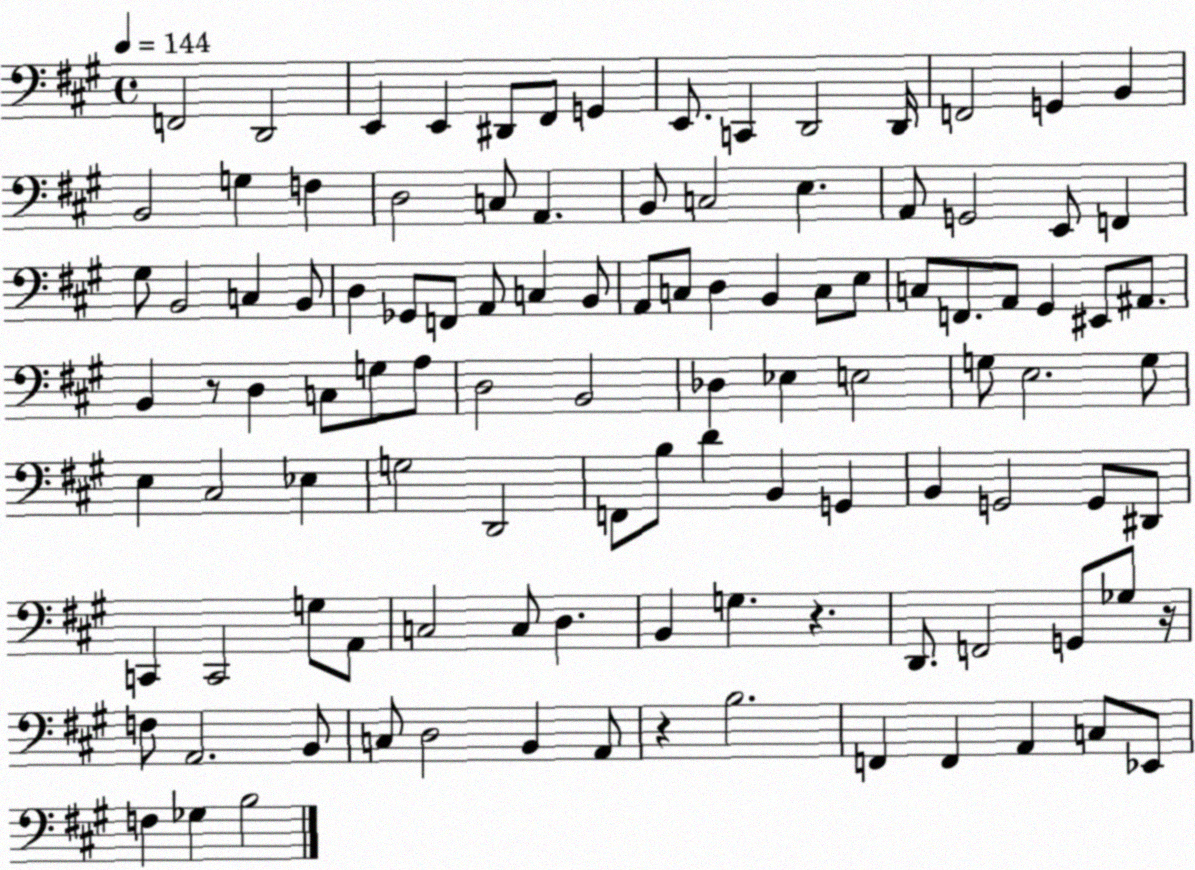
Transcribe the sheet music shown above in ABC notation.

X:1
T:
M:C
L:1/8
Q:1/4=144
K:A clef=bass
=F,,4 D,,4 | E,,2 E,,2 ^D,, F,, =G,,2 | E,,3/2 =C,,2 D,,4 D,,/2 | =F,,4 =G,,2 B,,2 |
B,,4 =G,2 =F,2 | D,4 =C, A,,3 | B,, =C,4 E,3 | A,, =G,,4 E,, =F,,2 |
G, B,,4 =C,2 B,, | D,2 _G,, =F,, A,, =C,2 B,, | A,, =C, D,2 B,,2 =C, E, | =C, =F,,3/2 A,, G,,2 ^E,, ^A,,3/2 |
B,,2 z D,2 =C, =G, A, | D,4 B,,4 | _D,2 _E,2 =E,4 | =G, E,6 =G, |
E,2 C,4 _E,2 | =G,4 D,,4 | =F,, B, D2 B,,2 =G,,2 | B,,2 =G,,4 =G,, ^D,, |
=C,,2 =C,,4 =G, A,, | =C,4 =C, D,3 | B,,2 =G,3 z3 | D,,3/2 =F,,4 =G,, _G, z/2 |
=F, A,,6 B,, | =C, D,4 B,,2 A,, | z2 B,6 | =F,,2 =F,,2 A,,2 =C, _E,, |
=F,2 _G,2 B,4 |]